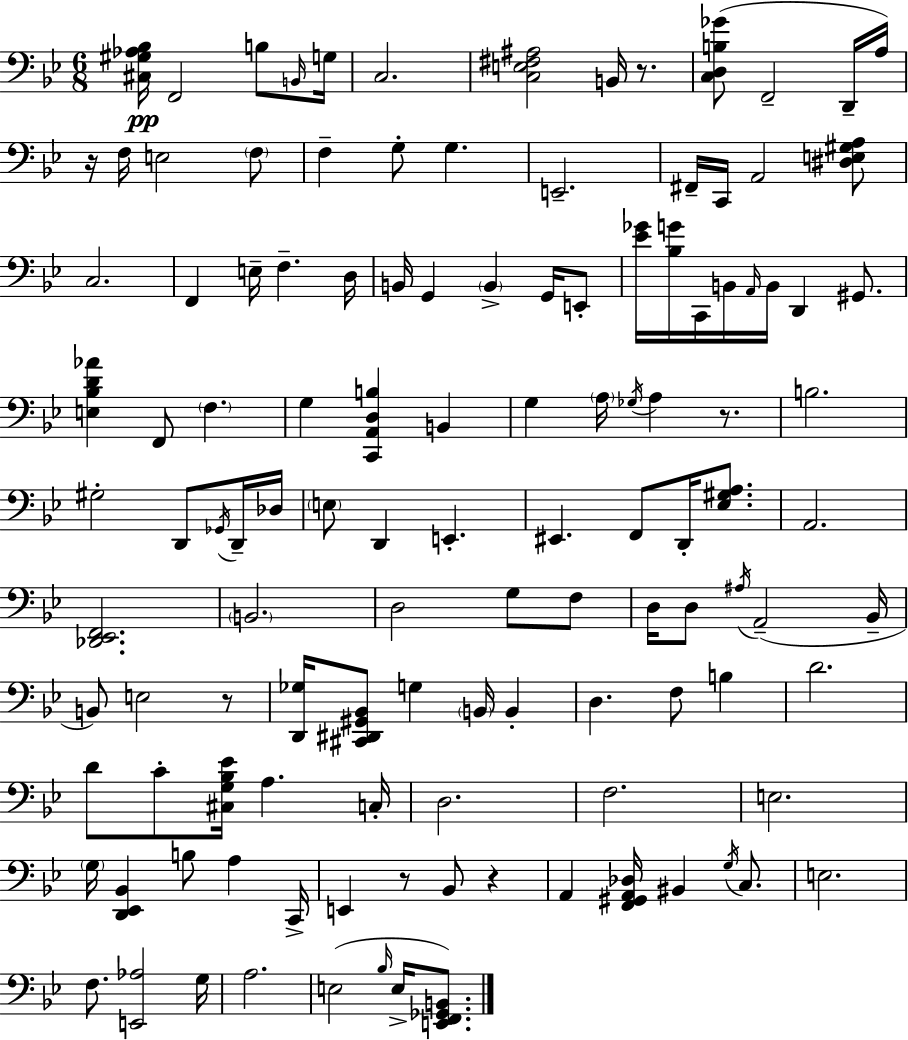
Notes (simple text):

[C#3,G#3,Ab3,Bb3]/s F2/h B3/e {B2/s} G3/s C3/h. [C3,E3,F#3,A#3]/h B2/s R/e. [C3,D3,B3,Gb4]/e F2/h D2/s A3/s R/s F3/s E3/h F3/e F3/q G3/e G3/q. E2/h. F#2/s C2/s A2/h [D#3,E3,G#3,A3]/e C3/h. F2/q E3/s F3/q. D3/s B2/s G2/q B2/q G2/s E2/e [Eb4,Gb4]/s [Bb3,G4]/s C2/s B2/s {A2/s} B2/s D2/q G#2/e. [E3,Bb3,D4,Ab4]/q F2/e F3/q. G3/q [C2,A2,D3,B3]/q B2/q G3/q A3/s {Gb3/s} A3/q R/e. B3/h. G#3/h D2/e {Gb2/s} D2/s Db3/s E3/e D2/q E2/q. E#2/q. F2/e D2/s [Eb3,G#3,A3]/e. A2/h. [Db2,Eb2,F2]/h. B2/h. D3/h G3/e F3/e D3/s D3/e {A#3/s} A2/h Bb2/s B2/e E3/h R/e [D2,Gb3]/s [C#2,D#2,G#2,Bb2]/e G3/q B2/s B2/q D3/q. F3/e B3/q D4/h. D4/e C4/e [C#3,G3,Bb3,Eb4]/s A3/q. C3/s D3/h. F3/h. E3/h. G3/s [D2,Eb2,Bb2]/q B3/e A3/q C2/s E2/q R/e Bb2/e R/q A2/q [F2,G#2,A2,Db3]/s B#2/q {G3/s} C3/e. E3/h. F3/e. [E2,Ab3]/h G3/s A3/h. E3/h {Bb3/s} E3/s [E2,F2,Gb2,B2]/e.